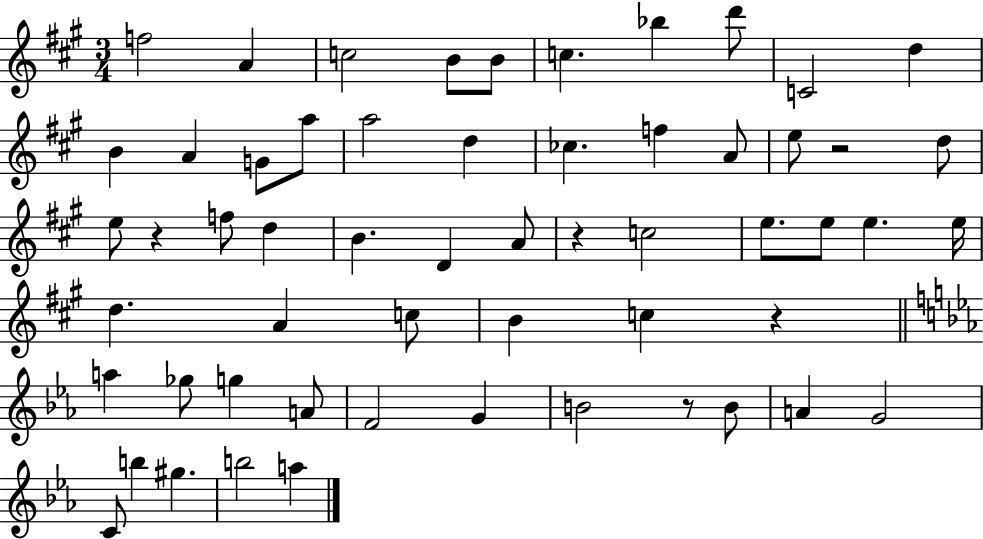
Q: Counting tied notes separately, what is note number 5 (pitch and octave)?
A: B4